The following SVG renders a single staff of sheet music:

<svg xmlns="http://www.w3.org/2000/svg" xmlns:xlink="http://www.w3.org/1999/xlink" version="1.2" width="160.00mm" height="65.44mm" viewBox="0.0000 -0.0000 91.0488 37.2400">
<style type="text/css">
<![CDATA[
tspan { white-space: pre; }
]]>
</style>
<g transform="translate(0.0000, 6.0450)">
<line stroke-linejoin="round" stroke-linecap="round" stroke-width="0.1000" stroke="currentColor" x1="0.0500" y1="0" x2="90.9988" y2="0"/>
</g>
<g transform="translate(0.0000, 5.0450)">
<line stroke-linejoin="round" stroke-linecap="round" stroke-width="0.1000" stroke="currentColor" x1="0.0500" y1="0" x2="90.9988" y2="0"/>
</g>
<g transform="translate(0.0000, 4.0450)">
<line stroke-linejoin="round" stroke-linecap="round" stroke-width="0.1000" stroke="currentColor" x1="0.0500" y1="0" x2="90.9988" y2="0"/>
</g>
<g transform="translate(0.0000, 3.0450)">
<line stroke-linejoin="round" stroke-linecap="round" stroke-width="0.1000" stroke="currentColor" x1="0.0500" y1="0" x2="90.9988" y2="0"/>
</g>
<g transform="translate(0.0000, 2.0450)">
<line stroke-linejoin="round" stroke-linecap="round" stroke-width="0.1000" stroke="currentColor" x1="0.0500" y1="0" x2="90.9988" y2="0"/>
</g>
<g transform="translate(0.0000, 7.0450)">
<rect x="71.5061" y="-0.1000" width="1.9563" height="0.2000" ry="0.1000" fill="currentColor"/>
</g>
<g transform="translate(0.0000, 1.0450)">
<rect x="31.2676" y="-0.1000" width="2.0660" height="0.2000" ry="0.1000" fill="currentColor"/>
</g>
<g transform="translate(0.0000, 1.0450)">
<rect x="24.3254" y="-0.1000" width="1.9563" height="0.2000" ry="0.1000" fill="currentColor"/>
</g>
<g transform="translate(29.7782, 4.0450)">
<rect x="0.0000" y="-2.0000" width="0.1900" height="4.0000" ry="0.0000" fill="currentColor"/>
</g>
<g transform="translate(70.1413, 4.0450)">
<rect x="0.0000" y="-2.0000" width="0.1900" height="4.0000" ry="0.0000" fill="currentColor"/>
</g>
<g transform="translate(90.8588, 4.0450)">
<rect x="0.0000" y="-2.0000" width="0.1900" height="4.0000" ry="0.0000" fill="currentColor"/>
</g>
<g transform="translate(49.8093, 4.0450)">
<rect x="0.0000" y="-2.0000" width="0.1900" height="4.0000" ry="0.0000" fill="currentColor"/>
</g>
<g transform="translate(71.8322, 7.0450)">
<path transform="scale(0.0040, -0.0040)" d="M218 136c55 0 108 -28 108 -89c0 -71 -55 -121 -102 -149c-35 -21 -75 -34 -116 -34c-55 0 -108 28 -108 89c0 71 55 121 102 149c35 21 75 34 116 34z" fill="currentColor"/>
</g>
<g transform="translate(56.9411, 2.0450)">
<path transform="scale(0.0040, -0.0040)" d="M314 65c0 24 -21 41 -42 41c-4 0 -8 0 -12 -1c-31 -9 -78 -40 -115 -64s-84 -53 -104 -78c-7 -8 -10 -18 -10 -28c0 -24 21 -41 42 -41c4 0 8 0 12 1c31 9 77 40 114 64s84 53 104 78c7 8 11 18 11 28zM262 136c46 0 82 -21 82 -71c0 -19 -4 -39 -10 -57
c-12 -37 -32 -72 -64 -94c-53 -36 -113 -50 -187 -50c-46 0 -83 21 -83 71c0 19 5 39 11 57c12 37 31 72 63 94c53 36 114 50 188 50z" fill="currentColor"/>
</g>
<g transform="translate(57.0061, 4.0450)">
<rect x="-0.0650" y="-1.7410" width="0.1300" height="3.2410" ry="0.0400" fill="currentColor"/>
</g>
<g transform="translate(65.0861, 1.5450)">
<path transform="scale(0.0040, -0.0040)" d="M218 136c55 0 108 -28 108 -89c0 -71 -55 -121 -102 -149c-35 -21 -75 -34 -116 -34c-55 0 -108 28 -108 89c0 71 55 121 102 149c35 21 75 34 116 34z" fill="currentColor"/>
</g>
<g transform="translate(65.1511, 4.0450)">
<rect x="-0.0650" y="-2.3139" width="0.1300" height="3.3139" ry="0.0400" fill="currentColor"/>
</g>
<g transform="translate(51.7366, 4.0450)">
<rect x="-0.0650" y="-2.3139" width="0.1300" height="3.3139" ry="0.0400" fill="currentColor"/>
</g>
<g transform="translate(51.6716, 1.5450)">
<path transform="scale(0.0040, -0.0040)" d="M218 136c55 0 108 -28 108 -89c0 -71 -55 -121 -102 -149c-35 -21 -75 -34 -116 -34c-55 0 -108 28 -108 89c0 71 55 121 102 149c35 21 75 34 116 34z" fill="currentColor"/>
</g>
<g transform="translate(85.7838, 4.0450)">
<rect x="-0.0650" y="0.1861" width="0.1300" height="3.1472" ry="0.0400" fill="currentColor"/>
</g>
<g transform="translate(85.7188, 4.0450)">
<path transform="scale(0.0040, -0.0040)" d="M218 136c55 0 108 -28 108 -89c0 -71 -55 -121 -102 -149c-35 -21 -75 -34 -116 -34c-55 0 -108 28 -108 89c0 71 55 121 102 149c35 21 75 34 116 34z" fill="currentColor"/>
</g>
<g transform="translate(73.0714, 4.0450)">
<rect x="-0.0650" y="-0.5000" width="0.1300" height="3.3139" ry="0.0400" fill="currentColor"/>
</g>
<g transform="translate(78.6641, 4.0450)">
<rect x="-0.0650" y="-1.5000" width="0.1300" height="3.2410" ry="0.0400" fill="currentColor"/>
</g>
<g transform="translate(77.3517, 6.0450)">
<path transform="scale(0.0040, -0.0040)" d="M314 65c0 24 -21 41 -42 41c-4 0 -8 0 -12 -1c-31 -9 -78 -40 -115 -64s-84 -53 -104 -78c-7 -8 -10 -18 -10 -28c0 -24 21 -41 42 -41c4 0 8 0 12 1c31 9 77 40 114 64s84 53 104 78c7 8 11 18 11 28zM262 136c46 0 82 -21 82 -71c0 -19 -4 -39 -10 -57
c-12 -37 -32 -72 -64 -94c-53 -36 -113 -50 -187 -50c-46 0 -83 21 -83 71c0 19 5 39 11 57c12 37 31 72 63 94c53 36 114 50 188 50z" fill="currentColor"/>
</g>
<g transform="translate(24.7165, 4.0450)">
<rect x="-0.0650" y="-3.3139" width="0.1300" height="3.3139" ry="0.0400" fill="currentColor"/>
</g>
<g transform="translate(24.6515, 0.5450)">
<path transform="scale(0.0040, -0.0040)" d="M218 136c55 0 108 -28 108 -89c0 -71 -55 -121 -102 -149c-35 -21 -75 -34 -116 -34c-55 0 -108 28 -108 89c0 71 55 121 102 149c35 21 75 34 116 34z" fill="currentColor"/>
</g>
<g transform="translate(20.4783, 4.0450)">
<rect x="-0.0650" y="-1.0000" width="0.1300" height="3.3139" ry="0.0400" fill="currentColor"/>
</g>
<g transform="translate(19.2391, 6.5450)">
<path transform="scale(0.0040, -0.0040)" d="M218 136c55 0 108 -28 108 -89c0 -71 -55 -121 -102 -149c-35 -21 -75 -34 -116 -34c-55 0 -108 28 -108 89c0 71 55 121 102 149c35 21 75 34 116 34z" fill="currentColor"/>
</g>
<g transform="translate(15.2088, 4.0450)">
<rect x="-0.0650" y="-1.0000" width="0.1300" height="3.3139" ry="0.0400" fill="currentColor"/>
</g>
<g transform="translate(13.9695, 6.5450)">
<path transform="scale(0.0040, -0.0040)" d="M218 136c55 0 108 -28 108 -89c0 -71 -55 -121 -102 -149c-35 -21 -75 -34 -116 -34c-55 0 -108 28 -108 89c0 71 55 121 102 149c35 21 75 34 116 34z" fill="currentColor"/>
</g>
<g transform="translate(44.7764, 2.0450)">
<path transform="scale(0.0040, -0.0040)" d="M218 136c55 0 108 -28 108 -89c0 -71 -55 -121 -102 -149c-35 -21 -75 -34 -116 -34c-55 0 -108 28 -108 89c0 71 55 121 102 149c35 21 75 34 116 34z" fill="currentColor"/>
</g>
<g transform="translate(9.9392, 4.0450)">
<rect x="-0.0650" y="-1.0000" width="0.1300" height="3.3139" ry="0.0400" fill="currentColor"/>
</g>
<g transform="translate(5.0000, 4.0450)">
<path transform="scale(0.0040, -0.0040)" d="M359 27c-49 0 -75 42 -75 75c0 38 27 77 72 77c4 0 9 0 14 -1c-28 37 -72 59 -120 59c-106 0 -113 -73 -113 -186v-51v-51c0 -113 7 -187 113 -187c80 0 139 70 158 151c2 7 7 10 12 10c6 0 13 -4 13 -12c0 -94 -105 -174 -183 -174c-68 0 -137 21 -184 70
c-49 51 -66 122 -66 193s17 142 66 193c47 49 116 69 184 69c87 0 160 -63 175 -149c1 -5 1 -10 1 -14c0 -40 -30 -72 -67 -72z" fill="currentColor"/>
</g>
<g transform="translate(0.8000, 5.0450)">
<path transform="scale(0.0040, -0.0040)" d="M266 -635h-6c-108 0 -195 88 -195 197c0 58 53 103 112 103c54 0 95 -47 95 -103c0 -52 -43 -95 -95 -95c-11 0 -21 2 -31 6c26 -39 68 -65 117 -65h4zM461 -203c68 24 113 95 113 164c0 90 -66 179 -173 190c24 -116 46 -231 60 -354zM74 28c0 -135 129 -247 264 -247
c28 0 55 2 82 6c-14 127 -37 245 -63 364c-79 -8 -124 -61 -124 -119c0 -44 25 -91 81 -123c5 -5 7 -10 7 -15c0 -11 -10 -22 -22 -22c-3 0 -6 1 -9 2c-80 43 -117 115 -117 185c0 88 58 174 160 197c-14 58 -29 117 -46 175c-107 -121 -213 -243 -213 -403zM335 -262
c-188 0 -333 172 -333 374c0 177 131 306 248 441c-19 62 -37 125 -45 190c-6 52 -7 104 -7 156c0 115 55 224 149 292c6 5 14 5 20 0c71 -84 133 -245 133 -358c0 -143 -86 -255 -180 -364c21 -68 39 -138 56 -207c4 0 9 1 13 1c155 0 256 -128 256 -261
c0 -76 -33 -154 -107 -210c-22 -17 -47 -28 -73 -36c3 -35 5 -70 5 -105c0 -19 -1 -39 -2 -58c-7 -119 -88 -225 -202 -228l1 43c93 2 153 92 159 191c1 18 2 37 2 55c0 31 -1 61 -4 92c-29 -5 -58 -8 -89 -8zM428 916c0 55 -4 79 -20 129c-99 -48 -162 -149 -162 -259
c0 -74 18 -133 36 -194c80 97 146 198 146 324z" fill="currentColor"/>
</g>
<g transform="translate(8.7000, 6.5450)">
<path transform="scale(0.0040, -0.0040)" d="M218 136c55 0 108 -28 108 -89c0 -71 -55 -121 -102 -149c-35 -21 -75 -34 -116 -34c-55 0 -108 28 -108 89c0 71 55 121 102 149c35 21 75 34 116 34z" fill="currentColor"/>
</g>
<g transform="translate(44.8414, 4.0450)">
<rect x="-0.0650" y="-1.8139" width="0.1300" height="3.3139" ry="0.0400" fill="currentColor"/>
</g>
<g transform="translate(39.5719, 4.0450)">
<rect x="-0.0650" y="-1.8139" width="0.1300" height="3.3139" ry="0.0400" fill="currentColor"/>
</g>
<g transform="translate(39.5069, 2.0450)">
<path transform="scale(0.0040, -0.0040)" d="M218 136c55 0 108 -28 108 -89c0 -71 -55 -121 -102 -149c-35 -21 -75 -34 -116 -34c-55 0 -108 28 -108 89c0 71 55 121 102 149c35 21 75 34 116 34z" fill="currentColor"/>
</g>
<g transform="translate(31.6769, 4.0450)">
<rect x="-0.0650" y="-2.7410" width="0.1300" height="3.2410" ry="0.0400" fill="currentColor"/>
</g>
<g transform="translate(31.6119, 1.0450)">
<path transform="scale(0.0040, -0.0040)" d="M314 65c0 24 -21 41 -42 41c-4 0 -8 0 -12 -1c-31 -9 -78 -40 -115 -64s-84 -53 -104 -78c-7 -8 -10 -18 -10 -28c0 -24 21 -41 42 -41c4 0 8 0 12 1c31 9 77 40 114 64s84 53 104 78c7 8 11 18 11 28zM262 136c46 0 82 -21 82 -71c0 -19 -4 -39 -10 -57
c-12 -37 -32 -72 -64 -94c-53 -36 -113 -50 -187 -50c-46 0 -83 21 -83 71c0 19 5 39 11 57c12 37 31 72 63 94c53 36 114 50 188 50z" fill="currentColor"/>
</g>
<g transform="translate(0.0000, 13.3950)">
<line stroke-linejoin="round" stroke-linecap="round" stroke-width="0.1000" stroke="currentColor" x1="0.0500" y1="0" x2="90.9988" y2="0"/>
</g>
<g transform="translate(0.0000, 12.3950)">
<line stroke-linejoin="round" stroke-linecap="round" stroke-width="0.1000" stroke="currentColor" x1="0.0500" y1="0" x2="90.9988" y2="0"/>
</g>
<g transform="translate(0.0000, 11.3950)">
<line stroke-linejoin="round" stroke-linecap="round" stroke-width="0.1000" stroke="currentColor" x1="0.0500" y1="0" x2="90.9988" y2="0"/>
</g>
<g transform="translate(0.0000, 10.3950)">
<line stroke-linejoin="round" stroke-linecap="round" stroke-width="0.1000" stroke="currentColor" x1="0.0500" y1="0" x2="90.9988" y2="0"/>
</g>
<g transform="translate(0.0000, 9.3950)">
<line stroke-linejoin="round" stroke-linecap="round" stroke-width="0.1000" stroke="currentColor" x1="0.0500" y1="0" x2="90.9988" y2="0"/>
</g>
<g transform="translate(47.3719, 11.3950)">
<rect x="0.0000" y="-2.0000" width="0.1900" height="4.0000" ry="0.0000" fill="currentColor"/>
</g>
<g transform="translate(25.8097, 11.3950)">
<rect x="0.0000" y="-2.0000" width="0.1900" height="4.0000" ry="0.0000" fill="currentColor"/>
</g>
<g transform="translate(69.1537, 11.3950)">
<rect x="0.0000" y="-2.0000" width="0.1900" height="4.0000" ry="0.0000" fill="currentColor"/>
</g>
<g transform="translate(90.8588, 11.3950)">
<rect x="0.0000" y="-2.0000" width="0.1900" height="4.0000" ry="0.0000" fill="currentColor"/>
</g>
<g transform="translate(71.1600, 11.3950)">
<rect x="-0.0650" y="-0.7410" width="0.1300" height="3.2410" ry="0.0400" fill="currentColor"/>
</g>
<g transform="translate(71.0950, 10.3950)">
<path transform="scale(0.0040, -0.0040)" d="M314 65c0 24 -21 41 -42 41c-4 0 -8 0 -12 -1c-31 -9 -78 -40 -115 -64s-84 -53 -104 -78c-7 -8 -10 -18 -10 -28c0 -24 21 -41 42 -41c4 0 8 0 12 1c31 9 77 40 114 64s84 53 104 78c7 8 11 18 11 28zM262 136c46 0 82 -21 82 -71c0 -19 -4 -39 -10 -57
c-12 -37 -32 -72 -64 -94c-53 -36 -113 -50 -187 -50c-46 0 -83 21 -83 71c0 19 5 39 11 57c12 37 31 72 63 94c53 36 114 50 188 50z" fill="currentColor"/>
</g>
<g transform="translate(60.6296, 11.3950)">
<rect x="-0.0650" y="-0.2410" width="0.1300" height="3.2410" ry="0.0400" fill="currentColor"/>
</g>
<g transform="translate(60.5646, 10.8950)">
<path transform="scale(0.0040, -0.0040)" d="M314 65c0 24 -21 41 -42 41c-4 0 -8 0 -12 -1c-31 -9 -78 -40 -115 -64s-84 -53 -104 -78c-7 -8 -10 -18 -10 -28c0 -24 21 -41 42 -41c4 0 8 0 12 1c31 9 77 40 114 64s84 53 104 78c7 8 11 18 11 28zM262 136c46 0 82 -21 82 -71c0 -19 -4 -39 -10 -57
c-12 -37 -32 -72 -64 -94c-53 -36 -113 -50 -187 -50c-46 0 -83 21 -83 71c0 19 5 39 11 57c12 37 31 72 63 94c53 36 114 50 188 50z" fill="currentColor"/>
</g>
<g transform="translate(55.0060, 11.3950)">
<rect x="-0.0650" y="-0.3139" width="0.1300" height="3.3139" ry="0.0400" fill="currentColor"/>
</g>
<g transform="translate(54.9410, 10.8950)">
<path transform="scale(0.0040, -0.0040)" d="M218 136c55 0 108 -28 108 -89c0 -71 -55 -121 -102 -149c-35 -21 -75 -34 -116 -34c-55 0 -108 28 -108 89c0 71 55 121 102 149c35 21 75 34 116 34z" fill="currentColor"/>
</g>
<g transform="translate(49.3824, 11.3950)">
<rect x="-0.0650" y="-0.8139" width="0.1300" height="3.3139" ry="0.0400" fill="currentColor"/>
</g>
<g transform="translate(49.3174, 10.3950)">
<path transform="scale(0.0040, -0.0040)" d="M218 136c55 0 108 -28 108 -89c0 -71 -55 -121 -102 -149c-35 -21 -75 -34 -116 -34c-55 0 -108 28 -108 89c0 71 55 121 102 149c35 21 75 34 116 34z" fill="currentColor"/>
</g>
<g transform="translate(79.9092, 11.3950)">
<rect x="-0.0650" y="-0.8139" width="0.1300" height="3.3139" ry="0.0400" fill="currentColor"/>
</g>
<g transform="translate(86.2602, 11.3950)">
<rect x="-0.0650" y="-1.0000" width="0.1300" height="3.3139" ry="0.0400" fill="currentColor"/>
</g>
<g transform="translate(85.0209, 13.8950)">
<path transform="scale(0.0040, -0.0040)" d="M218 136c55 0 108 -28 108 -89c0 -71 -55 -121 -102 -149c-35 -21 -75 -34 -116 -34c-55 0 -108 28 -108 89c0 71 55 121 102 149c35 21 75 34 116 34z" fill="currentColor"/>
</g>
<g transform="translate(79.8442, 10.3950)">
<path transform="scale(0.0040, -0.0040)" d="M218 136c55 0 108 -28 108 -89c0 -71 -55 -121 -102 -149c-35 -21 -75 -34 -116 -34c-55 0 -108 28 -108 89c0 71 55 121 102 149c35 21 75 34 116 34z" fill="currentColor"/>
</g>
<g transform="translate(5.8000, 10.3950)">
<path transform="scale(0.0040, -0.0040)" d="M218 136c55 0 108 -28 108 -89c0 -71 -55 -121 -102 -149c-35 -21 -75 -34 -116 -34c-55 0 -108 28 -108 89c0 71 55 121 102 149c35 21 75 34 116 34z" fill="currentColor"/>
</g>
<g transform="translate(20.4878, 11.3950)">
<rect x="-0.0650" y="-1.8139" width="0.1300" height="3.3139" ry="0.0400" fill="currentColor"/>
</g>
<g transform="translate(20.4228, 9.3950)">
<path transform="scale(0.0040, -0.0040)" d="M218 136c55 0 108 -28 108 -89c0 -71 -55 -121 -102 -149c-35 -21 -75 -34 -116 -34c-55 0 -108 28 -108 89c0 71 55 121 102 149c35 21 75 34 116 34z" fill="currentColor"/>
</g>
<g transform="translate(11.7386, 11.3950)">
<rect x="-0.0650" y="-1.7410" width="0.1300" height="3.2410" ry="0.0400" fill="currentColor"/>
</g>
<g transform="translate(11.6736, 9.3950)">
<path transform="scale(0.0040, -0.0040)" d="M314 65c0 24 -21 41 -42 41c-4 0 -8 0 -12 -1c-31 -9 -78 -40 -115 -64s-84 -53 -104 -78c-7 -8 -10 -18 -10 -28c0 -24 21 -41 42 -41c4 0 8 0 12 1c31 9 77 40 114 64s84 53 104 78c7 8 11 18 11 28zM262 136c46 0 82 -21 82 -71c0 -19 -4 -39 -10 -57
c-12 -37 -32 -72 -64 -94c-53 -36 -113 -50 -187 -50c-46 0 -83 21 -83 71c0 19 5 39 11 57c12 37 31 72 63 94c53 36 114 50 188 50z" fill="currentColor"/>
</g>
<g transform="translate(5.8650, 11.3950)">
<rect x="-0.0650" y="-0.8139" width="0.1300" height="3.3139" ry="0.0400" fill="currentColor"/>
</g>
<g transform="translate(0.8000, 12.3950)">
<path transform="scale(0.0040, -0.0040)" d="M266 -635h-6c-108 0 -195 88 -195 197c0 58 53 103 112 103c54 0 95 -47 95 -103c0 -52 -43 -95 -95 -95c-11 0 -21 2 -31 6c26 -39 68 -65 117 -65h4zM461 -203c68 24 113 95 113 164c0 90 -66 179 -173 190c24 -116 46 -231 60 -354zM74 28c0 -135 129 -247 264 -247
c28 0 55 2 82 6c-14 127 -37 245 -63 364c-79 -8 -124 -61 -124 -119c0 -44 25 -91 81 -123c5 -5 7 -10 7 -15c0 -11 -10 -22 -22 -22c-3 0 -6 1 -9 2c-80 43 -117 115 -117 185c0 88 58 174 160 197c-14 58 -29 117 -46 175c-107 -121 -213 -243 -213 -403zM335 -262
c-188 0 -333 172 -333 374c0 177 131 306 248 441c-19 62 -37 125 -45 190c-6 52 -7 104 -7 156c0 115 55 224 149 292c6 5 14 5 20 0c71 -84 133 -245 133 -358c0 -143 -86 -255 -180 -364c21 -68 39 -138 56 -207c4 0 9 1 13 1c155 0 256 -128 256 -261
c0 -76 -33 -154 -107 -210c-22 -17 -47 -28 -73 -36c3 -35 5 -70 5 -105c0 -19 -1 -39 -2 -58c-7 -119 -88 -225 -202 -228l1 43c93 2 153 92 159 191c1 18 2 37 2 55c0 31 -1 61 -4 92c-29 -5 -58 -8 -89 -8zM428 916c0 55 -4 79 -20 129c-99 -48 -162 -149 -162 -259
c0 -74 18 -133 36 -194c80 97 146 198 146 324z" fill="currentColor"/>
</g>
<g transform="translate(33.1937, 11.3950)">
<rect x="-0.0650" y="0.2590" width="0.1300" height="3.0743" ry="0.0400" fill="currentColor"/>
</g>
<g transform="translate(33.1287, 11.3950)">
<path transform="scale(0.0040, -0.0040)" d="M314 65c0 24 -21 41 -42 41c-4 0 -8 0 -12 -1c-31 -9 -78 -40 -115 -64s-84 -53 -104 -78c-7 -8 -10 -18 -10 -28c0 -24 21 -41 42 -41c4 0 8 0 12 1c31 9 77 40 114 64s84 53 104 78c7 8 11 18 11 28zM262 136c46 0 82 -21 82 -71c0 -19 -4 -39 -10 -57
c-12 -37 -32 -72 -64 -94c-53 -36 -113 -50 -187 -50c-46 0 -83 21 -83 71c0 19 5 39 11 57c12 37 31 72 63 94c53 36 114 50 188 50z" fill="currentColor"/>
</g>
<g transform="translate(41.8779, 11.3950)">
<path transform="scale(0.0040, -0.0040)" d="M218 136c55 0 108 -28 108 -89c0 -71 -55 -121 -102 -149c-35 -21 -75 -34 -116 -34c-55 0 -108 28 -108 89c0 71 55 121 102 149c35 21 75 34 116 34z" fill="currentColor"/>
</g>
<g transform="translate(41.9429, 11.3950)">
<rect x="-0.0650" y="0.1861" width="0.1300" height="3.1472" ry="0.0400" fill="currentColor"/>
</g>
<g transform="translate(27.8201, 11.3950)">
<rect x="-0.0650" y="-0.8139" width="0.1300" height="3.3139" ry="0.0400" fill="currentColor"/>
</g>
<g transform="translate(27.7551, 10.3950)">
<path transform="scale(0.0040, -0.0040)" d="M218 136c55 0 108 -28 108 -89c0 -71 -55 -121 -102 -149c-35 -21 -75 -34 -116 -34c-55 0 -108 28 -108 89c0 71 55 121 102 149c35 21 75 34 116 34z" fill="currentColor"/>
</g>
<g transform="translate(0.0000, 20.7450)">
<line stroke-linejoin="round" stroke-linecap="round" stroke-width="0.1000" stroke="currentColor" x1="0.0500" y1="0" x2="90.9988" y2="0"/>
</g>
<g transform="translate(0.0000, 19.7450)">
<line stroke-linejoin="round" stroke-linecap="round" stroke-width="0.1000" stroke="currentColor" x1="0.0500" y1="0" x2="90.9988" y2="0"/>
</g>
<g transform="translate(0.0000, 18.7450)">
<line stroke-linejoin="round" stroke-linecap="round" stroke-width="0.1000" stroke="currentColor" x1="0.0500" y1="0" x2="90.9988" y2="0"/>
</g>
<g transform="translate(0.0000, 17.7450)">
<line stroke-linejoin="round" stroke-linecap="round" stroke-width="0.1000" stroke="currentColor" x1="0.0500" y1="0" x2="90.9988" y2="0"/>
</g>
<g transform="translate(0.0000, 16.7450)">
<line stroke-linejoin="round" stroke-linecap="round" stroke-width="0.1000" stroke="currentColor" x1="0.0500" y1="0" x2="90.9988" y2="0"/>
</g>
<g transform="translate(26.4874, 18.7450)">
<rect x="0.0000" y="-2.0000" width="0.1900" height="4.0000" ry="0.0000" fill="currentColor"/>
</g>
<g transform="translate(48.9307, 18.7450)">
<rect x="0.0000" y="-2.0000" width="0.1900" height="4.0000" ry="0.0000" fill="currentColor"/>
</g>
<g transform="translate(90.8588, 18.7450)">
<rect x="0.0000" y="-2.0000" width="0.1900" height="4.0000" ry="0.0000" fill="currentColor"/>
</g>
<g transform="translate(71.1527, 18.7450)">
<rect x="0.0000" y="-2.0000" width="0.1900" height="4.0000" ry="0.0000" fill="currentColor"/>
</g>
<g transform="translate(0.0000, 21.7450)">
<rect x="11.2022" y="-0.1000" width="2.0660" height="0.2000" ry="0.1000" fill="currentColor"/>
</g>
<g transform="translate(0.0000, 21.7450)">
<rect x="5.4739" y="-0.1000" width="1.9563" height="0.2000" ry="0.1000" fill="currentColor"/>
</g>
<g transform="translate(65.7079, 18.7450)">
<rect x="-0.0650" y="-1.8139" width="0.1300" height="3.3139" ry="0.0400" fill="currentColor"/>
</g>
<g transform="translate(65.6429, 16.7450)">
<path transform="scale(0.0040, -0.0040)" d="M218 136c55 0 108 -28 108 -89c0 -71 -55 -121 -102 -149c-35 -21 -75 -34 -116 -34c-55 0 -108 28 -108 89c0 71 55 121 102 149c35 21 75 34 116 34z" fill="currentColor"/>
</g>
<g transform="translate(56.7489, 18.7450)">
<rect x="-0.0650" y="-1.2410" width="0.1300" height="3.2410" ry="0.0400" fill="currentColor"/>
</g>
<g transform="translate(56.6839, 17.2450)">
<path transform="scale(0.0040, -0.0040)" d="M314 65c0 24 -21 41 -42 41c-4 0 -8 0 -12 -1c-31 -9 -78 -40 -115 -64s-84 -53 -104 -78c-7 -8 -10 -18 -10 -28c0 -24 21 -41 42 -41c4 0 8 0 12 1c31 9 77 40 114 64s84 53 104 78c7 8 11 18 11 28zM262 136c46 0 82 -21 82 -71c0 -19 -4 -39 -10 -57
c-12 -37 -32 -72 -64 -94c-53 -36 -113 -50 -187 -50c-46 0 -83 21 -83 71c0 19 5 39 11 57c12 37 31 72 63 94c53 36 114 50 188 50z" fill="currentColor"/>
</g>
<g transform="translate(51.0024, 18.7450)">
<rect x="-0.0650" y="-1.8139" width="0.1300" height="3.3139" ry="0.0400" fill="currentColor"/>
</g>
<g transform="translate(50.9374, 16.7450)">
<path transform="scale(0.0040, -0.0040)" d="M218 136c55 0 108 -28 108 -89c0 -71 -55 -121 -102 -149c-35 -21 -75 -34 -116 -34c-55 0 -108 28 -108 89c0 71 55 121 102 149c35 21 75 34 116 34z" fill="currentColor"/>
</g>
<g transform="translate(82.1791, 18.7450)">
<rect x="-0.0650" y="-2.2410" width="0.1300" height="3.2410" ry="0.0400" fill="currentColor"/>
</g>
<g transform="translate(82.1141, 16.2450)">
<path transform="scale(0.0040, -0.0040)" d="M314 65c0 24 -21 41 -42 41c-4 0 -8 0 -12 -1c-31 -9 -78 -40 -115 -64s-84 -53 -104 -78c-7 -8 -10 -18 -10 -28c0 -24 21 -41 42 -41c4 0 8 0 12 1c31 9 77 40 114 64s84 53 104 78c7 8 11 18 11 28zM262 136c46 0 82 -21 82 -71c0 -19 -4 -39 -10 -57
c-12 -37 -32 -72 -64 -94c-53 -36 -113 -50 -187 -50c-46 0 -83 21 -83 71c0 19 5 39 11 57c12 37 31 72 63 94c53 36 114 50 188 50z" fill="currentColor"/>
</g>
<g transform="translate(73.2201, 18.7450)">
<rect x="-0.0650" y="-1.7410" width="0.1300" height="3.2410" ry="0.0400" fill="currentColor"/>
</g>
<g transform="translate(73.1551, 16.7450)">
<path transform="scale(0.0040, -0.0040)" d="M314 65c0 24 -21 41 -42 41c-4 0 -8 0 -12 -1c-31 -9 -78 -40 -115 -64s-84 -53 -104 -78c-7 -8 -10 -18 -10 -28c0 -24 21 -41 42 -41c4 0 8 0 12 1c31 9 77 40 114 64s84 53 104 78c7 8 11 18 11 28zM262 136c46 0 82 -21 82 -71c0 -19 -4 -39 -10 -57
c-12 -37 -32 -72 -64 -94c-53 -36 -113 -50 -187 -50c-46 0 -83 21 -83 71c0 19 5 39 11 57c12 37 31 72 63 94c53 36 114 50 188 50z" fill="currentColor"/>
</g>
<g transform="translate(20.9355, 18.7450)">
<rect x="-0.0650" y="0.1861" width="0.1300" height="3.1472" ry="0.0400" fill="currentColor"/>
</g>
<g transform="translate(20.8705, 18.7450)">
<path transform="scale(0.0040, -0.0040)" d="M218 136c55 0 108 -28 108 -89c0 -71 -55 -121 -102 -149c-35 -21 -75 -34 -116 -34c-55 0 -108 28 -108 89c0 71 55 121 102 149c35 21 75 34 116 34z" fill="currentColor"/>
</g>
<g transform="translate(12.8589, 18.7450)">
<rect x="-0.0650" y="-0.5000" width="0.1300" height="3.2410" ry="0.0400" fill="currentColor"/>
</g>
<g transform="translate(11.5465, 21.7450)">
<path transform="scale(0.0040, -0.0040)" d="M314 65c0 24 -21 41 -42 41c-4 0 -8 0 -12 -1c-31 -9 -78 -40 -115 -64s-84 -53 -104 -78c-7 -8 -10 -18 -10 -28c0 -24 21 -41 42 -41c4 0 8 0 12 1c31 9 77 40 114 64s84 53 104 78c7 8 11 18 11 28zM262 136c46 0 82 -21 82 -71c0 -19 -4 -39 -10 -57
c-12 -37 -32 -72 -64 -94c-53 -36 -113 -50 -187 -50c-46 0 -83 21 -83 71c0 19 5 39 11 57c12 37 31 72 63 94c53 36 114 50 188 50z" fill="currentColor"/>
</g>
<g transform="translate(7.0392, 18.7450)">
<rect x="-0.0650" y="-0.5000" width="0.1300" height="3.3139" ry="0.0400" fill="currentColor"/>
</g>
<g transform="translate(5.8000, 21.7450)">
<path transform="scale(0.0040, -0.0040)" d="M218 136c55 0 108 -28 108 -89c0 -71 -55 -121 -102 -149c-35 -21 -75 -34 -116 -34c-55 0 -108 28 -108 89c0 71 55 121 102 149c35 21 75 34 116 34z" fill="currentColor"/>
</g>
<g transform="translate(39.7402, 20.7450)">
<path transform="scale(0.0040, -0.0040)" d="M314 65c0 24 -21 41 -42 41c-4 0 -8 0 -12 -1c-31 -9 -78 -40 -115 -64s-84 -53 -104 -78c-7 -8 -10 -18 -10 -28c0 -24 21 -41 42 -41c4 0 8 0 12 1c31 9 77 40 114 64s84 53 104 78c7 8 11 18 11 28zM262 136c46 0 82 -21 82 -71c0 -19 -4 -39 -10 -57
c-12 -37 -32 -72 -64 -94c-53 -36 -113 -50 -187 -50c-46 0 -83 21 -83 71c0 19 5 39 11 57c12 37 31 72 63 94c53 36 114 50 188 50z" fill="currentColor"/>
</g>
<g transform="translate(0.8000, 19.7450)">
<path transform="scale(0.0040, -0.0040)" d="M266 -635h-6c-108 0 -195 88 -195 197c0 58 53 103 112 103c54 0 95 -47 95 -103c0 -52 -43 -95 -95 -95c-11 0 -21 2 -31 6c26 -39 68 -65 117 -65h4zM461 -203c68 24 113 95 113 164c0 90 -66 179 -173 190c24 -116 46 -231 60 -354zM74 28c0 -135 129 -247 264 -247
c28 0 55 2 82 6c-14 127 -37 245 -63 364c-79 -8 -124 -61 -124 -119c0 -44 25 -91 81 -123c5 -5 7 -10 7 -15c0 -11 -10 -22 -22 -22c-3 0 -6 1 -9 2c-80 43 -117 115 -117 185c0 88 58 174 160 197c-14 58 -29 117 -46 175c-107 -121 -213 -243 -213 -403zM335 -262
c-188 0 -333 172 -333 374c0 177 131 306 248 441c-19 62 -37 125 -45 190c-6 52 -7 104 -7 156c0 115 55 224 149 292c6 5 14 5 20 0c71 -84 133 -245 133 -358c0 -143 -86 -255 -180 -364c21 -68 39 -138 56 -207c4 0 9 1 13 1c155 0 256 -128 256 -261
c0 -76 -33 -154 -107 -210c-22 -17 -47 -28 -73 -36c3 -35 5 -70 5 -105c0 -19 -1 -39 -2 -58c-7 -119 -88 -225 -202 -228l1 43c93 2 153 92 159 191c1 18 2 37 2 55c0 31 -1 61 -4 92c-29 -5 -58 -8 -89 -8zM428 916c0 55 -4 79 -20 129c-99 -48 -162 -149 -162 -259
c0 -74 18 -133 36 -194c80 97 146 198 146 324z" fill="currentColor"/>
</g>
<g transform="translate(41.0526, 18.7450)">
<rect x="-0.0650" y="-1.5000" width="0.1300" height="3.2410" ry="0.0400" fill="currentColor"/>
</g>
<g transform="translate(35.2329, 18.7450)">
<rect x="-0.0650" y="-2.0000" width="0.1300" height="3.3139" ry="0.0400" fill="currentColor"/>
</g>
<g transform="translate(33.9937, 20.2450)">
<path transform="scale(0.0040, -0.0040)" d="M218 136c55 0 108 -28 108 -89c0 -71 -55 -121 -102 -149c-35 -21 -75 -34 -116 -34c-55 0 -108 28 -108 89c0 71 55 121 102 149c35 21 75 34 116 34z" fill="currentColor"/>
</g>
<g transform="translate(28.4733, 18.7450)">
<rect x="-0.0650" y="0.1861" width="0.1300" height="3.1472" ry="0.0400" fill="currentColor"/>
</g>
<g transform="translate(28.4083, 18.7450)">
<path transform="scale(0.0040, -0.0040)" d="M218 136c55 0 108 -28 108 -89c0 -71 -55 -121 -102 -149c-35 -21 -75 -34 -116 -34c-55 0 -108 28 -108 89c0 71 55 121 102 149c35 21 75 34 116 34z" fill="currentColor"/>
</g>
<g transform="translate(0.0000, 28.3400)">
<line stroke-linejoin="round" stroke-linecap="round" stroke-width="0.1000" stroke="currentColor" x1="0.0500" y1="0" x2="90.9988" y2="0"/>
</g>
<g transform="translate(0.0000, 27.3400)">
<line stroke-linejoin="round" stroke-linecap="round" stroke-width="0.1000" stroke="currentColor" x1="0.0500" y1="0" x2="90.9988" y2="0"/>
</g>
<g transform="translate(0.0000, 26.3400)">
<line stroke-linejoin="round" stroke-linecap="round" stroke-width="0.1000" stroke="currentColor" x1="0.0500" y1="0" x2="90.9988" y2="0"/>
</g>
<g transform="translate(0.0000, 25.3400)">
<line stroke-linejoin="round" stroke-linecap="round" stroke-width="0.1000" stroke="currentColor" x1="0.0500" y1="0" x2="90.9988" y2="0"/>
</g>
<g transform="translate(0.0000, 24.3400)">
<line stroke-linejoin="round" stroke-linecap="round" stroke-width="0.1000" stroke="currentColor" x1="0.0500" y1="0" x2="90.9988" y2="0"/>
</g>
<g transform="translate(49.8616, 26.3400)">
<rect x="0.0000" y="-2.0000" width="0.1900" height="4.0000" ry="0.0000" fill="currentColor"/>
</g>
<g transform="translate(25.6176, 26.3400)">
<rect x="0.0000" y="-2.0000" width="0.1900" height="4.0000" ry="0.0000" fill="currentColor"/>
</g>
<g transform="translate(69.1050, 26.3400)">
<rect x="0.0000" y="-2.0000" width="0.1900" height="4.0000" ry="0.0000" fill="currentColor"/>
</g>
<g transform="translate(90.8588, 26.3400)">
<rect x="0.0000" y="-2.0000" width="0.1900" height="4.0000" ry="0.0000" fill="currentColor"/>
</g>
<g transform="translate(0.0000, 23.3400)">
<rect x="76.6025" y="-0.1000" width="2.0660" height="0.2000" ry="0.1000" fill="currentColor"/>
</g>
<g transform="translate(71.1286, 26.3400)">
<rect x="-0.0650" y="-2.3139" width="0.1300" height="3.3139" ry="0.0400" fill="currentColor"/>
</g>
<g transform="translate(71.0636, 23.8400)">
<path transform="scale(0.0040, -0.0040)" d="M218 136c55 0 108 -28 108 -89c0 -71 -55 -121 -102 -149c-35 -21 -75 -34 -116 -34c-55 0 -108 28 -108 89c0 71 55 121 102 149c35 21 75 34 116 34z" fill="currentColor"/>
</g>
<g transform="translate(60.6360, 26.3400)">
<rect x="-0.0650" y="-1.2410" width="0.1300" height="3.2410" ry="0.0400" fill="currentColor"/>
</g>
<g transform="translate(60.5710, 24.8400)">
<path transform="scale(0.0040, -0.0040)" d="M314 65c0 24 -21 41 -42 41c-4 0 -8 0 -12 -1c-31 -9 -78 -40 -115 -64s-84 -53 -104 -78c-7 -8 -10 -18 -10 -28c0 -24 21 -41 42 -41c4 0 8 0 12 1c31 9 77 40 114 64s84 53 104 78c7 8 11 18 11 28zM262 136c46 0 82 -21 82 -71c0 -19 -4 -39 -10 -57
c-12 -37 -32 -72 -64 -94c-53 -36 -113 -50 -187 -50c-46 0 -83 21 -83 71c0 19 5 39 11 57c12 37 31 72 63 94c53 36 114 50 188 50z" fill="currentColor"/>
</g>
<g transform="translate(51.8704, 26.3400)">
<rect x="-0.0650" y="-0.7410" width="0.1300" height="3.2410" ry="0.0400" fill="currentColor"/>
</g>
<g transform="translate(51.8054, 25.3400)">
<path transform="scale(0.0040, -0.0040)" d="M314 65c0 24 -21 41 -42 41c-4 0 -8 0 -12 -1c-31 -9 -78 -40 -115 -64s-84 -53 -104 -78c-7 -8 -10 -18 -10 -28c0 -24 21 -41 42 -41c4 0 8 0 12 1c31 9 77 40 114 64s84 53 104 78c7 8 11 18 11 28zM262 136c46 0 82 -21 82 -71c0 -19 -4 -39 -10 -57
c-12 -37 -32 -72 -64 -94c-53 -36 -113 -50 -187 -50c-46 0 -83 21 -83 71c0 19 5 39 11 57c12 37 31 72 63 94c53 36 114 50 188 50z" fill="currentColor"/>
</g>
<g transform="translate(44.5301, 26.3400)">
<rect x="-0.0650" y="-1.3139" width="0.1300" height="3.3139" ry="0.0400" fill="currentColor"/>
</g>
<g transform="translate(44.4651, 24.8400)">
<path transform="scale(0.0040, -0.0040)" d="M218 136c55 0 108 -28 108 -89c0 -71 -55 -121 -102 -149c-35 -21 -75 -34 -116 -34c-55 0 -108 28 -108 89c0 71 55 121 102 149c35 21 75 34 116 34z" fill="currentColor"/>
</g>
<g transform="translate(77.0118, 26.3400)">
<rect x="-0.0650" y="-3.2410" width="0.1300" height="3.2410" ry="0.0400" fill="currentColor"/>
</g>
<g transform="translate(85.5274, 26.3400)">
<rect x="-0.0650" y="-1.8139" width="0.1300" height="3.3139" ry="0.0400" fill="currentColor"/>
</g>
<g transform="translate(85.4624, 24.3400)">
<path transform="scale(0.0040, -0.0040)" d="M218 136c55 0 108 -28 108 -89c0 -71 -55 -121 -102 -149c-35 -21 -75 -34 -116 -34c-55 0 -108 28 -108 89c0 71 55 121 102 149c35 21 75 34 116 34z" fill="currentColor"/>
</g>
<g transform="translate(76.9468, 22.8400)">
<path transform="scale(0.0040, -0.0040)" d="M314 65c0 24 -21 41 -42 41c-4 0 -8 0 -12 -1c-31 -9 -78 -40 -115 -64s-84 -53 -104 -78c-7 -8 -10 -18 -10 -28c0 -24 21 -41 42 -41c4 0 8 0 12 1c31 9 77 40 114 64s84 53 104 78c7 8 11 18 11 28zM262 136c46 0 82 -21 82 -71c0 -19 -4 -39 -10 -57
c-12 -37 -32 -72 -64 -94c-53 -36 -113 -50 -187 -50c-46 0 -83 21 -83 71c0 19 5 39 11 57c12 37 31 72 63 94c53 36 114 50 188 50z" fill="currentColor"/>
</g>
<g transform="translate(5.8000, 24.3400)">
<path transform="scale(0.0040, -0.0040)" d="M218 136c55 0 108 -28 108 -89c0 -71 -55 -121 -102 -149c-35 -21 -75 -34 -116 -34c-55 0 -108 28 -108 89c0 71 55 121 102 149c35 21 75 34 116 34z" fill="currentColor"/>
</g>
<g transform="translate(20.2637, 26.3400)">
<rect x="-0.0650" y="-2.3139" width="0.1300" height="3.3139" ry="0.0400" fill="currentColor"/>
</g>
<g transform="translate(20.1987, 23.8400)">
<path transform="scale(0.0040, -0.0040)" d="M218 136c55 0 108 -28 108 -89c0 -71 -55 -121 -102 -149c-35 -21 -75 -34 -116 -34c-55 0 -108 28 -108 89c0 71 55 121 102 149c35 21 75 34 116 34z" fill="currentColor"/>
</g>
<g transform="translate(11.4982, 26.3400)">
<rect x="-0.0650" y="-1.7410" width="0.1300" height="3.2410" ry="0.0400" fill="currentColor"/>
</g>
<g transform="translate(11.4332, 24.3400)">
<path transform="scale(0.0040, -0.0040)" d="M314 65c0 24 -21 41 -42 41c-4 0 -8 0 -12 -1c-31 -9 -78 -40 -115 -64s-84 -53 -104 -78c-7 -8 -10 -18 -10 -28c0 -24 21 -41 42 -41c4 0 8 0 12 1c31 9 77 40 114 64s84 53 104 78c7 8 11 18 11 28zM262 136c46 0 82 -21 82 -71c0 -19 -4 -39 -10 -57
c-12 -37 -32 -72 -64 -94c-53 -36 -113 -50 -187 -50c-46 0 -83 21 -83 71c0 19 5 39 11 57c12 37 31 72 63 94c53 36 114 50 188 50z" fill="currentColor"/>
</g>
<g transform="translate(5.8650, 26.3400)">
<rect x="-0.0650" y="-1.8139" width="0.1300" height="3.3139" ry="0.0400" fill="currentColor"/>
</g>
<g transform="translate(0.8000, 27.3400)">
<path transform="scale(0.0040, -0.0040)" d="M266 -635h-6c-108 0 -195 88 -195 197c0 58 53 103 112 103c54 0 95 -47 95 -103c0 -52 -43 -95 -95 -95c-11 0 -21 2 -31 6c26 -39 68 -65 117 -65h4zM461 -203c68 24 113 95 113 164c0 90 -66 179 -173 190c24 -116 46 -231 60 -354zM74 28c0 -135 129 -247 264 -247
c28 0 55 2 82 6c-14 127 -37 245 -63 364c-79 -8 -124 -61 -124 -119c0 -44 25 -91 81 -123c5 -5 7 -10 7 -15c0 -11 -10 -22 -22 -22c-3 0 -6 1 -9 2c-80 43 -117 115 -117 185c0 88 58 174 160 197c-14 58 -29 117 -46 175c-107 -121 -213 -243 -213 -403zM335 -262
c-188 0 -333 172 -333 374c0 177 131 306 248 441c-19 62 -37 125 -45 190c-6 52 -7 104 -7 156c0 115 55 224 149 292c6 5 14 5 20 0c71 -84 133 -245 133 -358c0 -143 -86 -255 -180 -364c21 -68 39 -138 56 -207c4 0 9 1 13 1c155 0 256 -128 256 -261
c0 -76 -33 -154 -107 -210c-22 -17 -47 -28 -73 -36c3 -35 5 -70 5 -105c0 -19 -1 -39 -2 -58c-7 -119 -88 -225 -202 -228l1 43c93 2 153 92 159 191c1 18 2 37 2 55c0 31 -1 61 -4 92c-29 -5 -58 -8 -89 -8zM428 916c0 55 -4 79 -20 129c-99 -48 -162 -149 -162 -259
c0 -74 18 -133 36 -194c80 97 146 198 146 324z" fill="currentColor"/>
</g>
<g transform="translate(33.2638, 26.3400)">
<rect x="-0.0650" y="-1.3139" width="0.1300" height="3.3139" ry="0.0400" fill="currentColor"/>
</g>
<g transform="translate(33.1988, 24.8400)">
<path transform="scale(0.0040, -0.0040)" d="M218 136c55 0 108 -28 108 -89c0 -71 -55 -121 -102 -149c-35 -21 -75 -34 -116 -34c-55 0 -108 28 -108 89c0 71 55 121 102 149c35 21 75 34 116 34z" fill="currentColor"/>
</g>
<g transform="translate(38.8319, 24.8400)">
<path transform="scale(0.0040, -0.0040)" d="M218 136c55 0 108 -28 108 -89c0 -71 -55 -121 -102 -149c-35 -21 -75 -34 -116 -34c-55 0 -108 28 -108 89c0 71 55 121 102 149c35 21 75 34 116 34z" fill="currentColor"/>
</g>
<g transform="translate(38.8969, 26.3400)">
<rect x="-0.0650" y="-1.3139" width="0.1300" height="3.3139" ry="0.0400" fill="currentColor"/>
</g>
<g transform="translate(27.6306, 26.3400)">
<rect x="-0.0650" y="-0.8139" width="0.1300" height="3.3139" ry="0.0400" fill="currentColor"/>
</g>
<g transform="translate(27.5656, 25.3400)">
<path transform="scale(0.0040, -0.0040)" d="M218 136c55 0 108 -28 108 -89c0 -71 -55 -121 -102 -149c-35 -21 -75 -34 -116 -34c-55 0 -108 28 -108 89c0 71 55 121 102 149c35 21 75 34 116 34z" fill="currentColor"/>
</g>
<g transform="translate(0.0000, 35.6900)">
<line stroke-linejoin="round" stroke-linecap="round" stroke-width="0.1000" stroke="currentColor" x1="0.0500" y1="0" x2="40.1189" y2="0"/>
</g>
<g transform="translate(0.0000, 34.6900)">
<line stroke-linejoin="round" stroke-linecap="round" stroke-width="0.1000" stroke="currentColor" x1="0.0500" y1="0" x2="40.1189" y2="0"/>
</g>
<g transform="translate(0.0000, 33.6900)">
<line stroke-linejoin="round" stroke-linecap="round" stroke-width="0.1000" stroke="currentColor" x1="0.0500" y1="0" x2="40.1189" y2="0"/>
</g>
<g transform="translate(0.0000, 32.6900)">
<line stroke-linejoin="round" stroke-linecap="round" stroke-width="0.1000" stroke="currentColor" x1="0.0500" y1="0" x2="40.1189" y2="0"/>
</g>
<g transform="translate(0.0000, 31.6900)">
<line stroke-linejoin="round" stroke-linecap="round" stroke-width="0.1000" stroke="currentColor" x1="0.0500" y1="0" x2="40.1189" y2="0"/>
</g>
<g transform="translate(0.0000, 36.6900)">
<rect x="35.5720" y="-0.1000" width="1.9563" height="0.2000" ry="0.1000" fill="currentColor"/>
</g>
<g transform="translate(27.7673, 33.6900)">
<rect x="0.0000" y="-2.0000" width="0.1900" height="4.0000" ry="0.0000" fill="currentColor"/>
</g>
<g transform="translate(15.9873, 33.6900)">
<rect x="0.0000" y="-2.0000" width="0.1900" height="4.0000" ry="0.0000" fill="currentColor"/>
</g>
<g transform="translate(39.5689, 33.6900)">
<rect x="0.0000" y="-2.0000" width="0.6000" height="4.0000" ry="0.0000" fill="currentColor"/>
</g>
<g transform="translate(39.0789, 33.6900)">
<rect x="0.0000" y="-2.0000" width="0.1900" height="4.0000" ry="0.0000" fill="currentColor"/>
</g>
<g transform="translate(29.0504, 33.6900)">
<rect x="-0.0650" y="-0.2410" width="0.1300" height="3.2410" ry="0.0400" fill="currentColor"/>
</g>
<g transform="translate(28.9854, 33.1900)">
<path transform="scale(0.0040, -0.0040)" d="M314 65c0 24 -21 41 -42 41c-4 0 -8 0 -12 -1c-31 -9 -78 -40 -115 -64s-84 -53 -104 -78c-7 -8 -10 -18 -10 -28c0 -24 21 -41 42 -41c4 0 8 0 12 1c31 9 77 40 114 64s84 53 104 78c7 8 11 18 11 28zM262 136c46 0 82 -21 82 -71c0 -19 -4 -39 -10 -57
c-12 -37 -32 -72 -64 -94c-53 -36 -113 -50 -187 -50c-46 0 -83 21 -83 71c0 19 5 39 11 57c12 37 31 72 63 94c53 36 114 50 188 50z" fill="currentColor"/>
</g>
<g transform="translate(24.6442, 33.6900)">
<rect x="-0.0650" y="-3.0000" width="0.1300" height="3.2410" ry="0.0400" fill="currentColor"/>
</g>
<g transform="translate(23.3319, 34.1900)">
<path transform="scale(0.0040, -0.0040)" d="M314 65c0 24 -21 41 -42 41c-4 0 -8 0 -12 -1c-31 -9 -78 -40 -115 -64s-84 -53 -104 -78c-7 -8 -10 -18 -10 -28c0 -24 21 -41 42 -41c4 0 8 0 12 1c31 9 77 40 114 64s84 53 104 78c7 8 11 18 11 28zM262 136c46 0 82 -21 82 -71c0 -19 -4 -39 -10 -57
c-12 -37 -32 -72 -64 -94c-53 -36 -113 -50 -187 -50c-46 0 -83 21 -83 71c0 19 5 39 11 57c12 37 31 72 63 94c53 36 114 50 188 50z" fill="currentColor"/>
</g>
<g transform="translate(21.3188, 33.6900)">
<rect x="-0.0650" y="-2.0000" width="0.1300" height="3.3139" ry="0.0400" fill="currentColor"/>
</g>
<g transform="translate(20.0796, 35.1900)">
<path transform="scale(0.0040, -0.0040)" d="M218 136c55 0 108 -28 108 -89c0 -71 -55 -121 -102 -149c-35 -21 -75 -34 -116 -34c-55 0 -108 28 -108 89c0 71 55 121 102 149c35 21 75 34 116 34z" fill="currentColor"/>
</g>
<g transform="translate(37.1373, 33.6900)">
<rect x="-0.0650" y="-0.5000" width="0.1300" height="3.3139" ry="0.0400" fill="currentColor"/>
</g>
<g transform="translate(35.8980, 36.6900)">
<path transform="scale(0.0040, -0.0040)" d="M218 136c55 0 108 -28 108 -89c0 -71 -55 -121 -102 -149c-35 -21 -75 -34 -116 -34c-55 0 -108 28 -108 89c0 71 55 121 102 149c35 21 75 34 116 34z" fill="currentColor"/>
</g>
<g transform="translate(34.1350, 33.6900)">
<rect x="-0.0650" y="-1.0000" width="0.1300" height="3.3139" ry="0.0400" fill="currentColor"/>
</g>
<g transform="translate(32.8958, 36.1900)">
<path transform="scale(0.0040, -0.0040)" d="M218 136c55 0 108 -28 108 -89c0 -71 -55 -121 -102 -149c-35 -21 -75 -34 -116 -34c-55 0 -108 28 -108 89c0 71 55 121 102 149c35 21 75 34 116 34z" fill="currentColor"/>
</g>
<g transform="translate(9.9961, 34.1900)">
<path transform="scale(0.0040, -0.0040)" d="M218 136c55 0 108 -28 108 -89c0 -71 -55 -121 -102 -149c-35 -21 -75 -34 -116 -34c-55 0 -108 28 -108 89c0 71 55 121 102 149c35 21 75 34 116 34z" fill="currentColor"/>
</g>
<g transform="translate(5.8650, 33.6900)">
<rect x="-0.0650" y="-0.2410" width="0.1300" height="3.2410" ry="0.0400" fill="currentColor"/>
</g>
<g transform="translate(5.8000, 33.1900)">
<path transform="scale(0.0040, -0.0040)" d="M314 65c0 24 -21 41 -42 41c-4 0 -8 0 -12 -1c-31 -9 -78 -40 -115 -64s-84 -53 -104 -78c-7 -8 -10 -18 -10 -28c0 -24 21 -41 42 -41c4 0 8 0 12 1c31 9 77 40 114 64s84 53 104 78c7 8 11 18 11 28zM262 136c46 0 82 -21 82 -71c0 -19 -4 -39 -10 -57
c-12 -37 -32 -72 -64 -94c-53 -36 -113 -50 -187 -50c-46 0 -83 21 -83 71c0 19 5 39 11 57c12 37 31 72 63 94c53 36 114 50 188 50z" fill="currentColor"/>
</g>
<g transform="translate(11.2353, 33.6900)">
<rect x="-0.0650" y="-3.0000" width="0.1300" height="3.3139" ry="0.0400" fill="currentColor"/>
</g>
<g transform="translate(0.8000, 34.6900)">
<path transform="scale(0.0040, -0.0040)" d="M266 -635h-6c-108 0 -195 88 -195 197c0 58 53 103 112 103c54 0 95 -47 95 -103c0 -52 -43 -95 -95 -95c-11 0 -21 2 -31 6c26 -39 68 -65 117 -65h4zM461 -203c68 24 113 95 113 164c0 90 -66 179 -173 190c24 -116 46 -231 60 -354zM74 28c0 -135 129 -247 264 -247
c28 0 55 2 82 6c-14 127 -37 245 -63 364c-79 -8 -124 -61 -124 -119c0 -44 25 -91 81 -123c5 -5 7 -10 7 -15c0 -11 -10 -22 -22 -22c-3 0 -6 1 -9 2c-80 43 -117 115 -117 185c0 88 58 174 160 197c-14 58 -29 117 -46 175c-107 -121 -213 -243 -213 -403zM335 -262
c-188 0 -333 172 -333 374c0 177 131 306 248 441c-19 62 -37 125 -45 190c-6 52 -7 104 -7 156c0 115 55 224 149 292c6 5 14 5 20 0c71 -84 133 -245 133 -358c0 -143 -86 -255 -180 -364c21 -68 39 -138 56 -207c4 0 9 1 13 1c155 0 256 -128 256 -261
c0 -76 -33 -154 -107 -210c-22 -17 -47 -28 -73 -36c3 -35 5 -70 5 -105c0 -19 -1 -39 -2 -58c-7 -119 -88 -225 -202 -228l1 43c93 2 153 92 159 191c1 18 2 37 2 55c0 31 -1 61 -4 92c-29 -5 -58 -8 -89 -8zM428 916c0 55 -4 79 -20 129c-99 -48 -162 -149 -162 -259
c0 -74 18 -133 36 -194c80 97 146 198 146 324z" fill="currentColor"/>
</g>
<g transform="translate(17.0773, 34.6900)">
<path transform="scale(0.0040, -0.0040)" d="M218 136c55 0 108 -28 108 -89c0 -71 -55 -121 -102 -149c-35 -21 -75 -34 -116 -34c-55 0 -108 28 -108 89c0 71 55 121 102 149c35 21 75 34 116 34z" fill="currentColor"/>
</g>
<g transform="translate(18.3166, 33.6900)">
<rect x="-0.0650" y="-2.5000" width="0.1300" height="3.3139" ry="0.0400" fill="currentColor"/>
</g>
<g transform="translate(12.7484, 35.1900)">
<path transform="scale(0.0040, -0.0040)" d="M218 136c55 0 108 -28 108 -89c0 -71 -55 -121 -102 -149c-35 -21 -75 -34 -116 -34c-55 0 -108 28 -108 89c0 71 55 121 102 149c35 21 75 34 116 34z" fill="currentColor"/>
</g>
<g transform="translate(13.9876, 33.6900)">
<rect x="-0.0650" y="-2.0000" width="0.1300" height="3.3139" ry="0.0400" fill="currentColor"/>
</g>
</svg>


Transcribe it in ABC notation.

X:1
T:
M:C
L:1/8
K:C
D2 D2 D2 b2 | a4 f2 f2 | g2 f4 g2 | C2 E4 B2 |
d2 f4 f2 | d2 B4 B2 | d2 c2 c4 | d4 d2 D2 |
C2 C4 B2 | B2 F2 E4 | f2 e4 f2 | f4 g4 |
f2 f4 g2 | d2 e2 e2 e2 | d4 e4 | g2 b4 f2 |
c4 A2 F2 | G2 F2 A4 | c4 D2 C2 |]